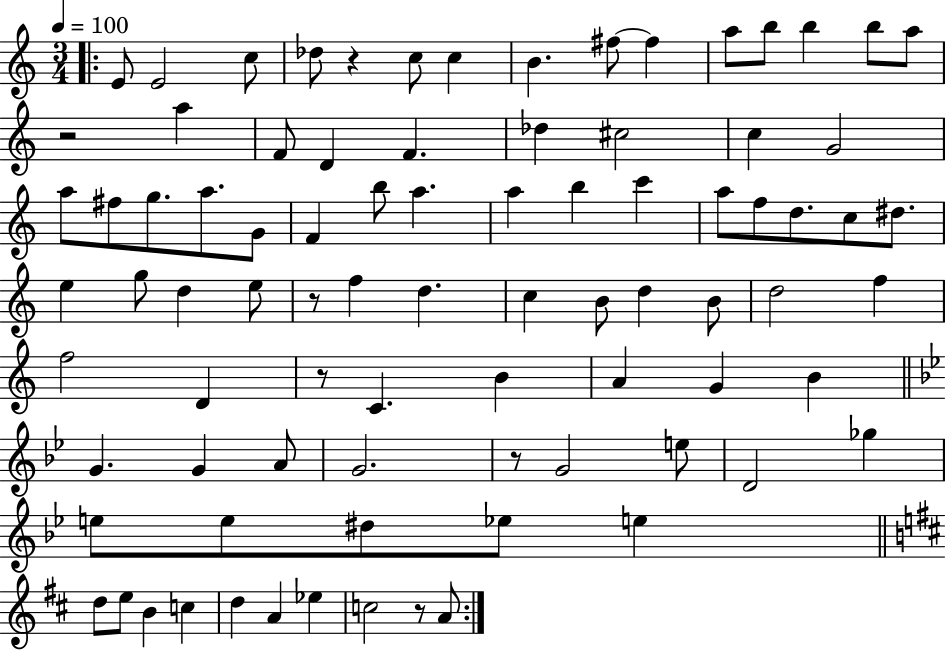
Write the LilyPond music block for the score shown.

{
  \clef treble
  \numericTimeSignature
  \time 3/4
  \key c \major
  \tempo 4 = 100
  \repeat volta 2 { \bar ".|:" e'8 e'2 c''8 | des''8 r4 c''8 c''4 | b'4. fis''8~ fis''4 | a''8 b''8 b''4 b''8 a''8 | \break r2 a''4 | f'8 d'4 f'4. | des''4 cis''2 | c''4 g'2 | \break a''8 fis''8 g''8. a''8. g'8 | f'4 b''8 a''4. | a''4 b''4 c'''4 | a''8 f''8 d''8. c''8 dis''8. | \break e''4 g''8 d''4 e''8 | r8 f''4 d''4. | c''4 b'8 d''4 b'8 | d''2 f''4 | \break f''2 d'4 | r8 c'4. b'4 | a'4 g'4 b'4 | \bar "||" \break \key g \minor g'4. g'4 a'8 | g'2. | r8 g'2 e''8 | d'2 ges''4 | \break e''8 e''8 dis''8 ees''8 e''4 | \bar "||" \break \key d \major d''8 e''8 b'4 c''4 | d''4 a'4 ees''4 | c''2 r8 a'8 | }
}